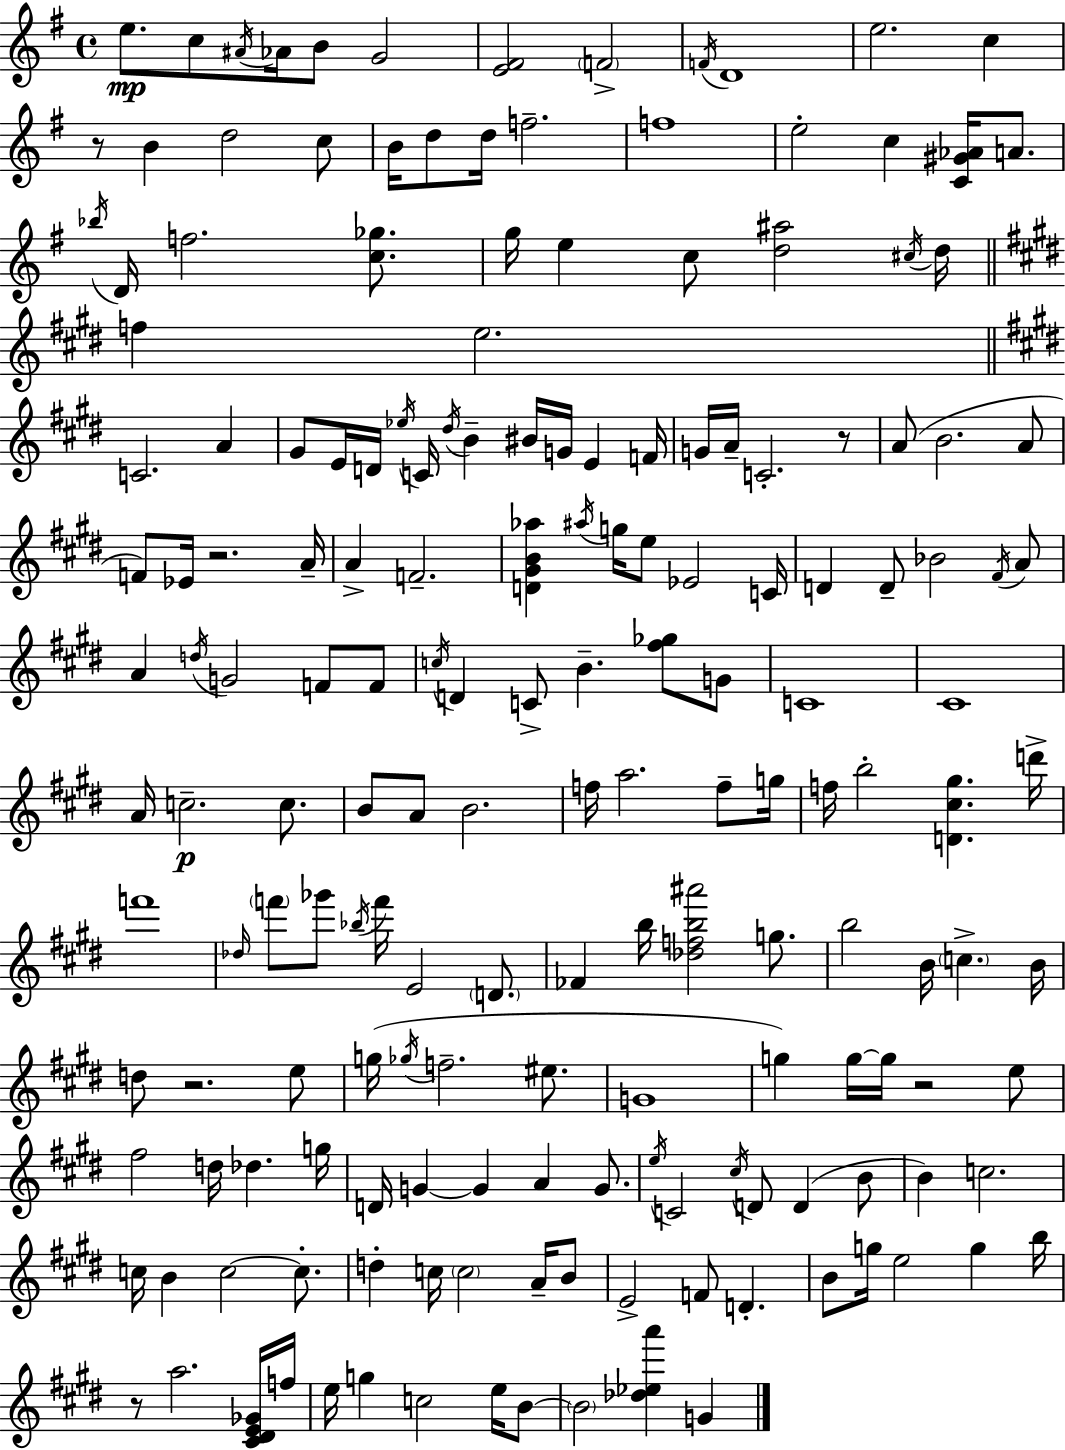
X:1
T:
M:C
L:1/8
K:Em
!mp!e3/2 c {/^A/2} _A/2 B G4 | [EF]4 !accent!=F4 | {/=F/2} D8 | e6 c2 |
z B2 d4 c | B/2 d d/2 !tenuto!=f6 | =f8 | .e4 c2 [C^G_A]/2 =A3/2 |
{/_b/2} D/2 =f6 [c_g]3/2 | g/2 e2 c [d^a]4 {/^c/2} d/2 ||
K:E
=f2 e6 ||
K:E
=C6 A2 | G E/2 =D/2 {/_e/2} =C/2 {/^d/2} !tenuto!B2 ^B/2 =G/2 =E2 =F/2 | =G/2 !tenuto!A/2 .=C6 z | (A B6 A |
=F) _E/2 z6 !tenuto!A/2 | !accent!A2 !tenuto!=F6 | [=DGB_a]2 {/^a/2} =g/2 e _E4 =C/2 | =D2 !tenuto!=D _B4 {/F/2} A |
A2 {/=d/2} =G4 =F =F | {/=c/2} =D2 !accent!=C !tenuto!B3 [f_g] =G | =C8 | C8 |
A/2 !p!!tenuto!=c6 =c3/2 | B A B6 | =f/2 a6 !tenuto!=f =g/2 | =f/2 .b4 [=Dcg]3 !accent!=d'/2 |
=f'8 | {_d/2} =f' _g' {/_b/2} =f'/2 E4 =D3/2 | _F2 b/2 [_d=fb^a']4 =g3/2 | b4 B/2 !accent!=c3 B/2 |
=d z6 e | (=g/2 {/_g/2} !tenuto!=f6 ^e3/2 | =G8 | =g2) =g/2- =g/2 z4 e |
f4 =d/2 _d3 =g/2 | =D/2 =G2- =G2 A2 =G3/2 | {/e/2} =C4 {/^c/2} =D (=D2 B | B2) =c6 |
=c/2 B2 =c4- .=c3/2 | .=d2 =c/2 =c4 !tenuto!A/2 B | !accent!E4 =F .=D3 | B =g/2 e4 =g2 b/2 |
z a6 [CDE_G]/2 =f/2 | e/2 =g2 =c4 e/2 B- | B4 [_d_ea']2 =G2 |]